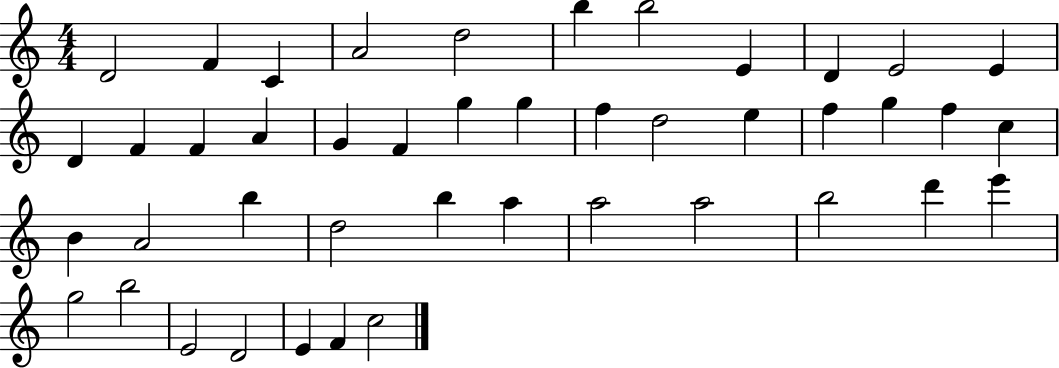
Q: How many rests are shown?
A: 0